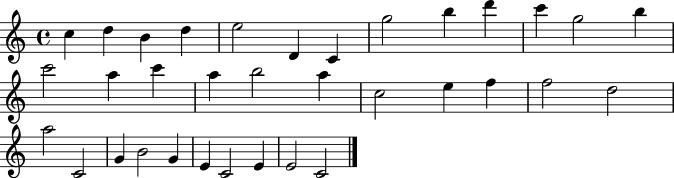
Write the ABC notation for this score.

X:1
T:
M:C
L:1/8
K:C
c2 d2 B2 d2 | e4 D2 C2 | g4 b2 d'2 | c'2 g4 b2 |
c'4 a2 c'2 | a2 b4 a2 | c4 e2 f2 | f4 d4 |
a4 C4 | G2 B4 G2 | E2 C4 E2 | E4 C4 |]